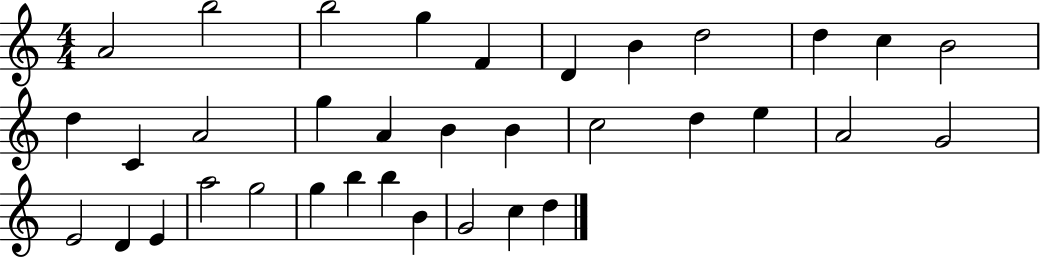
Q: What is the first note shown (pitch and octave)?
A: A4